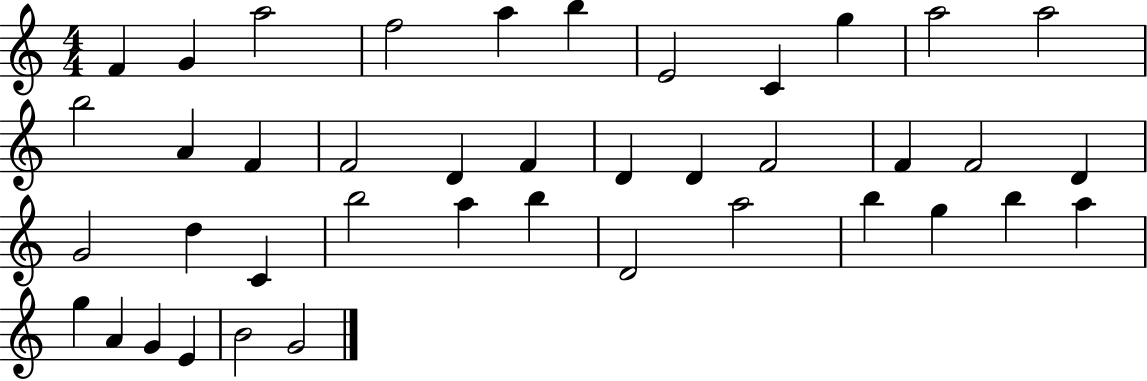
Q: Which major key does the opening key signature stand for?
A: C major